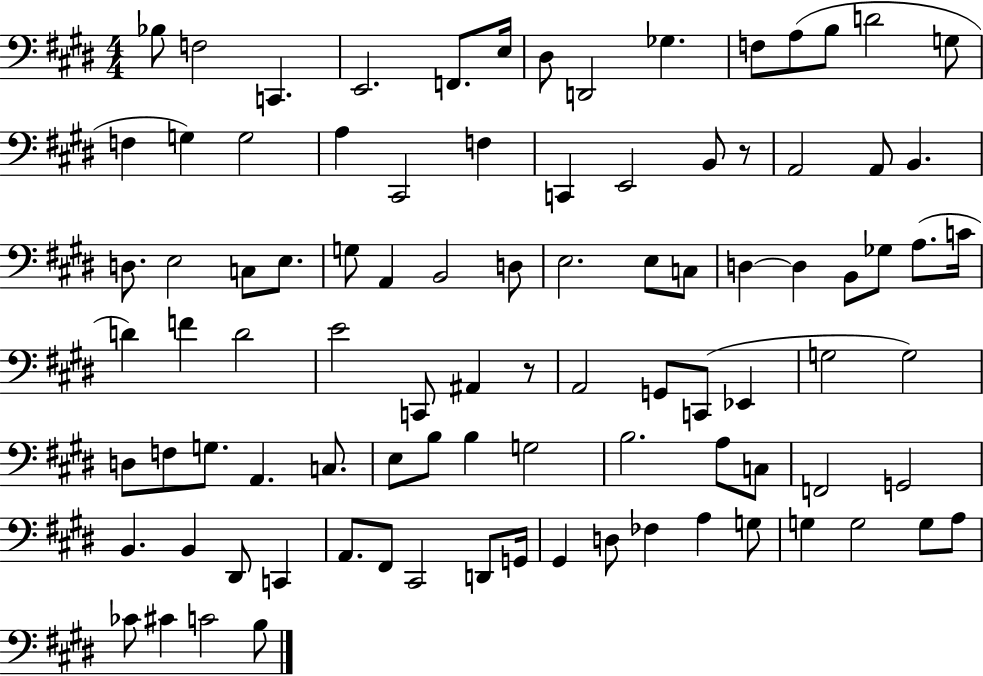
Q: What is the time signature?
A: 4/4